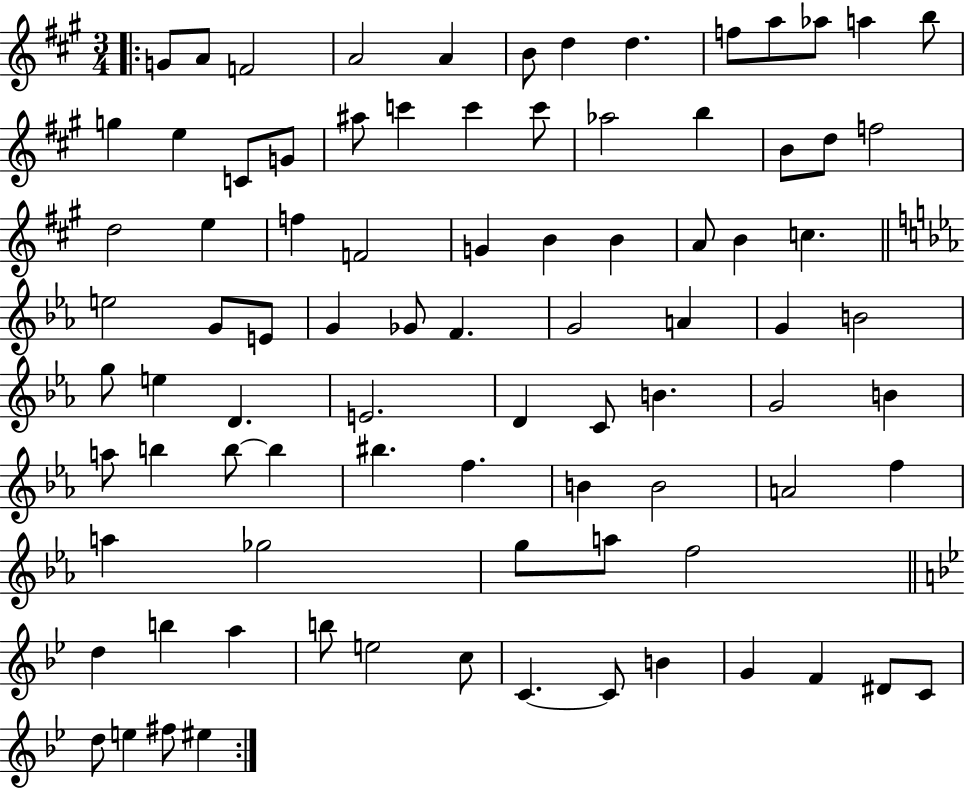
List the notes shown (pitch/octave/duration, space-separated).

G4/e A4/e F4/h A4/h A4/q B4/e D5/q D5/q. F5/e A5/e Ab5/e A5/q B5/e G5/q E5/q C4/e G4/e A#5/e C6/q C6/q C6/e Ab5/h B5/q B4/e D5/e F5/h D5/h E5/q F5/q F4/h G4/q B4/q B4/q A4/e B4/q C5/q. E5/h G4/e E4/e G4/q Gb4/e F4/q. G4/h A4/q G4/q B4/h G5/e E5/q D4/q. E4/h. D4/q C4/e B4/q. G4/h B4/q A5/e B5/q B5/e B5/q B#5/q. F5/q. B4/q B4/h A4/h F5/q A5/q Gb5/h G5/e A5/e F5/h D5/q B5/q A5/q B5/e E5/h C5/e C4/q. C4/e B4/q G4/q F4/q D#4/e C4/e D5/e E5/q F#5/e E#5/q